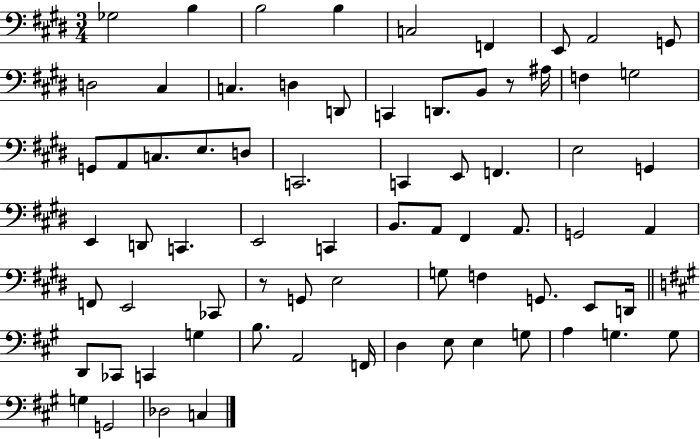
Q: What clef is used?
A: bass